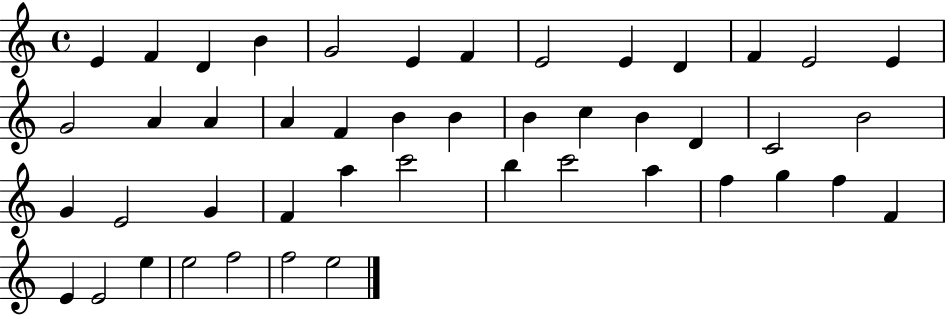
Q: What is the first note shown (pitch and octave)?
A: E4